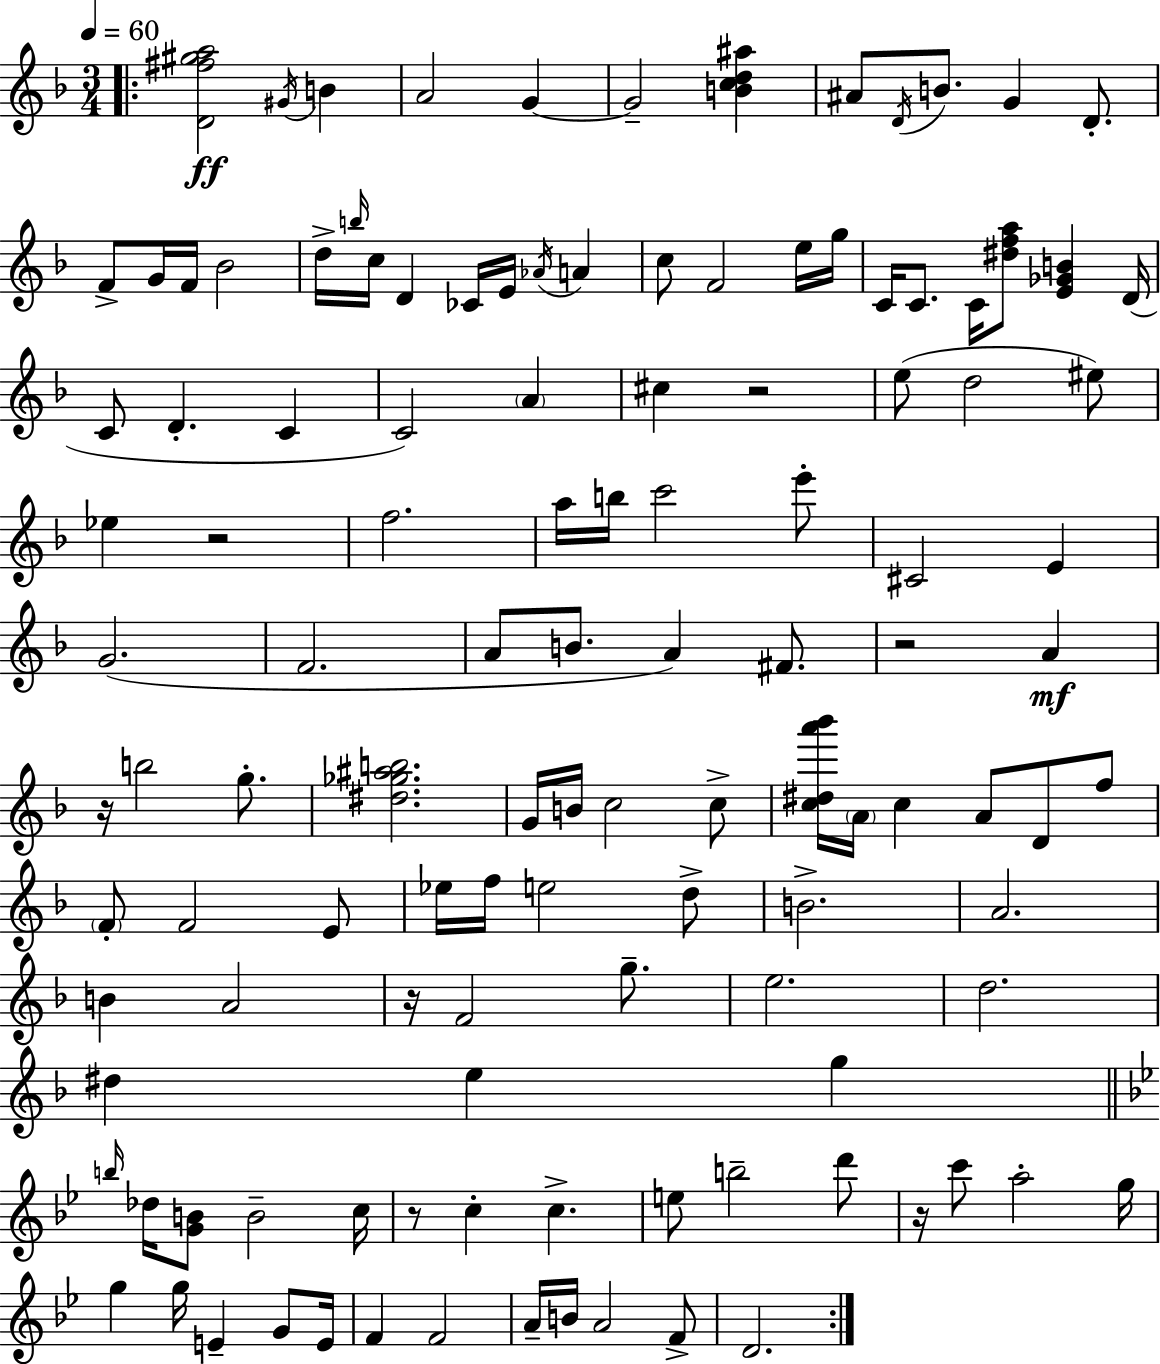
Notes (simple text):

[D4,F#5,G#5,A5]/h {G#4/s} B4/q A4/h G4/q G4/h [B4,C5,D5,A#5]/q A#4/e {D4/s} B4/e. G4/q D4/e. F4/e G4/s F4/s Bb4/h D5/s {B5/s} C5/s D4/q Cb4/s E4/s {Ab4/s} A4/q C5/e F4/h E5/s G5/s C4/s C4/e. C4/s [D#5,F5,A5]/e [E4,Gb4,B4]/q D4/s C4/e D4/q. C4/q C4/h A4/q C#5/q R/h E5/e D5/h E#5/e Eb5/q R/h F5/h. A5/s B5/s C6/h E6/e C#4/h E4/q G4/h. F4/h. A4/e B4/e. A4/q F#4/e. R/h A4/q R/s B5/h G5/e. [D#5,Gb5,A#5,B5]/h. G4/s B4/s C5/h C5/e [C5,D#5,A6,Bb6]/s A4/s C5/q A4/e D4/e F5/e F4/e F4/h E4/e Eb5/s F5/s E5/h D5/e B4/h. A4/h. B4/q A4/h R/s F4/h G5/e. E5/h. D5/h. D#5/q E5/q G5/q {B5/s} Db5/s [G4,B4]/e B4/h C5/s R/e C5/q C5/q. E5/e B5/h D6/e R/s C6/e A5/h G5/s G5/q G5/s E4/q G4/e E4/s F4/q F4/h A4/s B4/s A4/h F4/e D4/h.